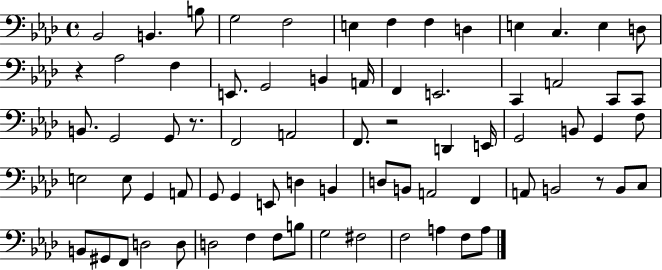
X:1
T:
M:C
L:1/8
K:Ab clef=bass
B,,4 =B,,3 =B, | G,4 F,4 | =E,2 F,2 F,2 =D,2 | =E,2 C,3 =E,2 =D, |
z2 A,4 F,2 | =E,,3/2 G,,4 =B,,2 =A,,/2 | F,,2 =E,,6 | C,,2 =A,,4 C,, C,, |
=B,,3/2 G,,4 G,, z3/2 | F,,4 =A,,4 | F,,3/2 z4 =D,,2 =E,,/2 | G,,4 =B,, G,,2 F, |
=E,4 =E, G,,2 =A,, | G,, G,,2 =E,, =D,2 =B,,2 | =D, =B,, =A,,4 F,,2 | =A,, =B,,4 z =B,, C, |
=B,, ^G,, F,, =D,4 =D, | =D,4 F,2 F, =B, | G,4 ^F,4 | F,4 =A,2 F, =A, |]